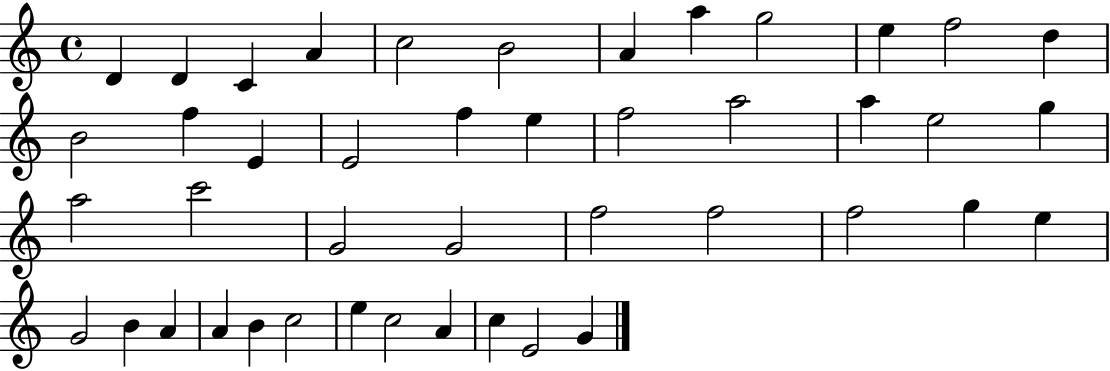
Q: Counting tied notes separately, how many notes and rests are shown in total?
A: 44